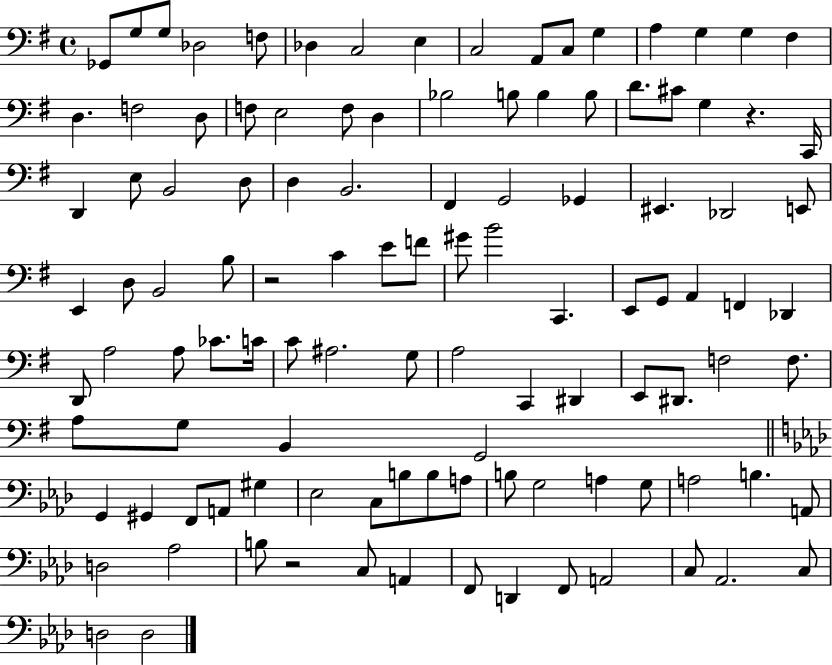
{
  \clef bass
  \time 4/4
  \defaultTimeSignature
  \key g \major
  ges,8 g8 g8 des2 f8 | des4 c2 e4 | c2 a,8 c8 g4 | a4 g4 g4 fis4 | \break d4. f2 d8 | f8 e2 f8 d4 | bes2 b8 b4 b8 | d'8. cis'8 g4 r4. c,16 | \break d,4 e8 b,2 d8 | d4 b,2. | fis,4 g,2 ges,4 | eis,4. des,2 e,8 | \break e,4 d8 b,2 b8 | r2 c'4 e'8 f'8 | gis'8 b'2 c,4. | e,8 g,8 a,4 f,4 des,4 | \break d,8 a2 a8 ces'8. c'16 | c'8 ais2. g8 | a2 c,4 dis,4 | e,8 dis,8. f2 f8. | \break a8 g8 b,4 g,2 | \bar "||" \break \key aes \major g,4 gis,4 f,8 a,8 gis4 | ees2 c8 b8 b8 a8 | b8 g2 a4 g8 | a2 b4. a,8 | \break d2 aes2 | b8 r2 c8 a,4 | f,8 d,4 f,8 a,2 | c8 aes,2. c8 | \break d2 d2 | \bar "|."
}